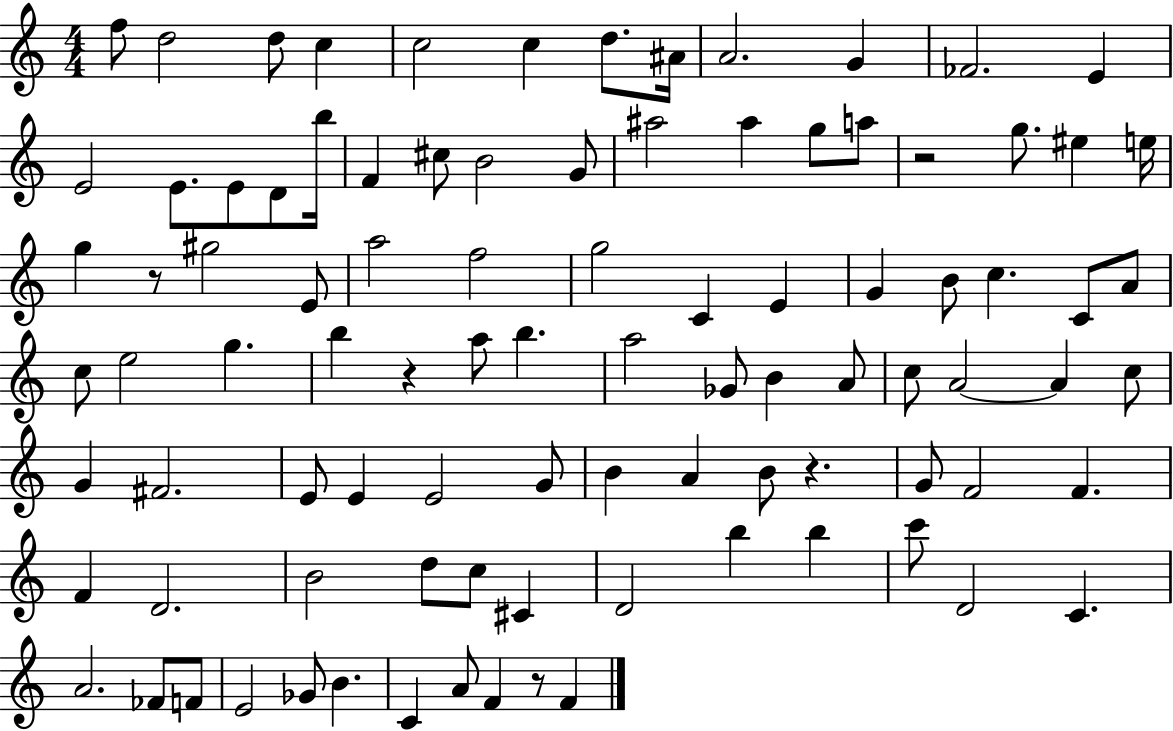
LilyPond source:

{
  \clef treble
  \numericTimeSignature
  \time 4/4
  \key c \major
  f''8 d''2 d''8 c''4 | c''2 c''4 d''8. ais'16 | a'2. g'4 | fes'2. e'4 | \break e'2 e'8. e'8 d'8 b''16 | f'4 cis''8 b'2 g'8 | ais''2 ais''4 g''8 a''8 | r2 g''8. eis''4 e''16 | \break g''4 r8 gis''2 e'8 | a''2 f''2 | g''2 c'4 e'4 | g'4 b'8 c''4. c'8 a'8 | \break c''8 e''2 g''4. | b''4 r4 a''8 b''4. | a''2 ges'8 b'4 a'8 | c''8 a'2~ a'4 c''8 | \break g'4 fis'2. | e'8 e'4 e'2 g'8 | b'4 a'4 b'8 r4. | g'8 f'2 f'4. | \break f'4 d'2. | b'2 d''8 c''8 cis'4 | d'2 b''4 b''4 | c'''8 d'2 c'4. | \break a'2. fes'8 f'8 | e'2 ges'8 b'4. | c'4 a'8 f'4 r8 f'4 | \bar "|."
}